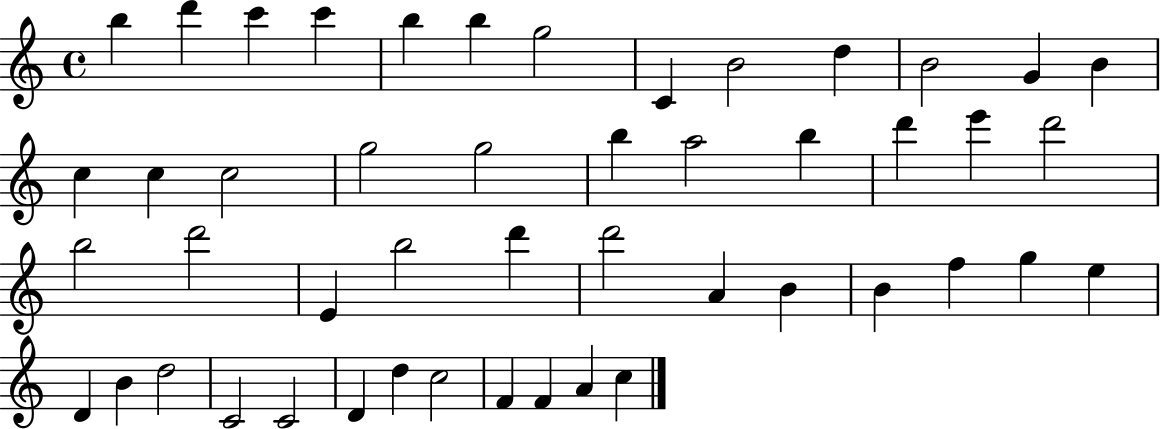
{
  \clef treble
  \time 4/4
  \defaultTimeSignature
  \key c \major
  b''4 d'''4 c'''4 c'''4 | b''4 b''4 g''2 | c'4 b'2 d''4 | b'2 g'4 b'4 | \break c''4 c''4 c''2 | g''2 g''2 | b''4 a''2 b''4 | d'''4 e'''4 d'''2 | \break b''2 d'''2 | e'4 b''2 d'''4 | d'''2 a'4 b'4 | b'4 f''4 g''4 e''4 | \break d'4 b'4 d''2 | c'2 c'2 | d'4 d''4 c''2 | f'4 f'4 a'4 c''4 | \break \bar "|."
}